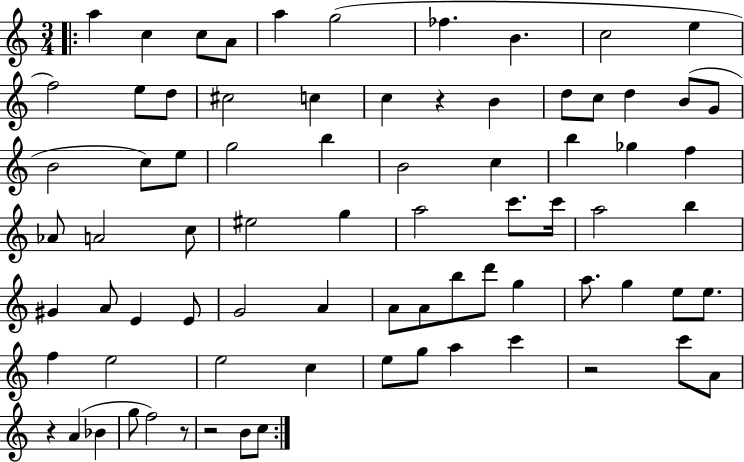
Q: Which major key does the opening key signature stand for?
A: C major